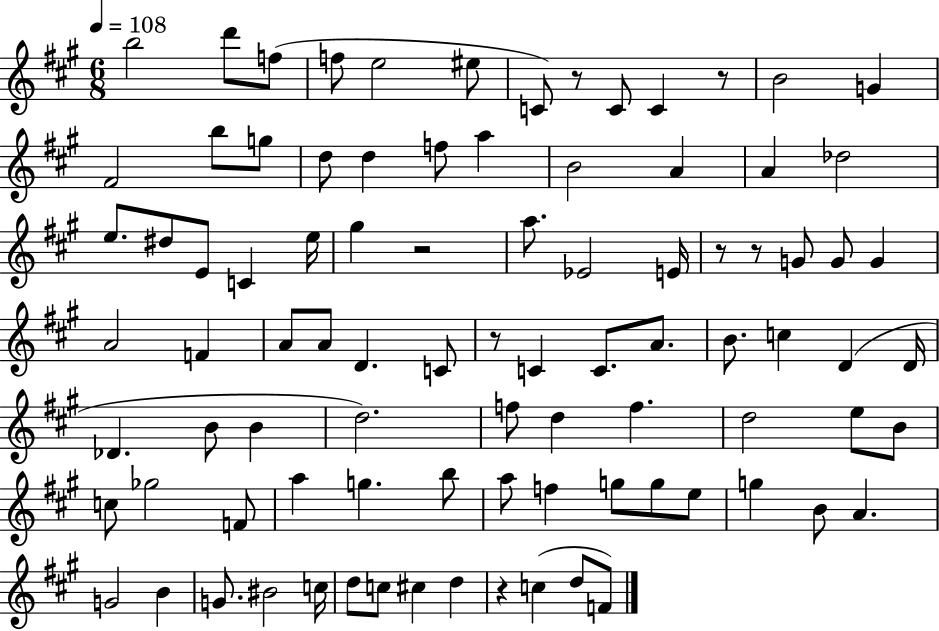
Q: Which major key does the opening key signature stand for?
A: A major